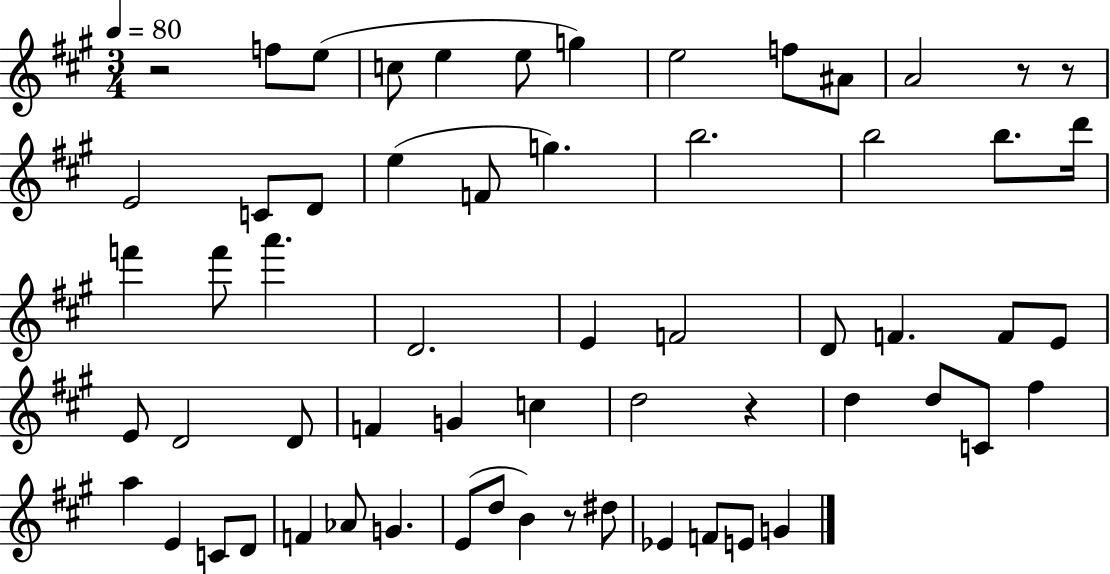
R/h F5/e E5/e C5/e E5/q E5/e G5/q E5/h F5/e A#4/e A4/h R/e R/e E4/h C4/e D4/e E5/q F4/e G5/q. B5/h. B5/h B5/e. D6/s F6/q F6/e A6/q. D4/h. E4/q F4/h D4/e F4/q. F4/e E4/e E4/e D4/h D4/e F4/q G4/q C5/q D5/h R/q D5/q D5/e C4/e F#5/q A5/q E4/q C4/e D4/e F4/q Ab4/e G4/q. E4/e D5/e B4/q R/e D#5/e Eb4/q F4/e E4/e G4/q